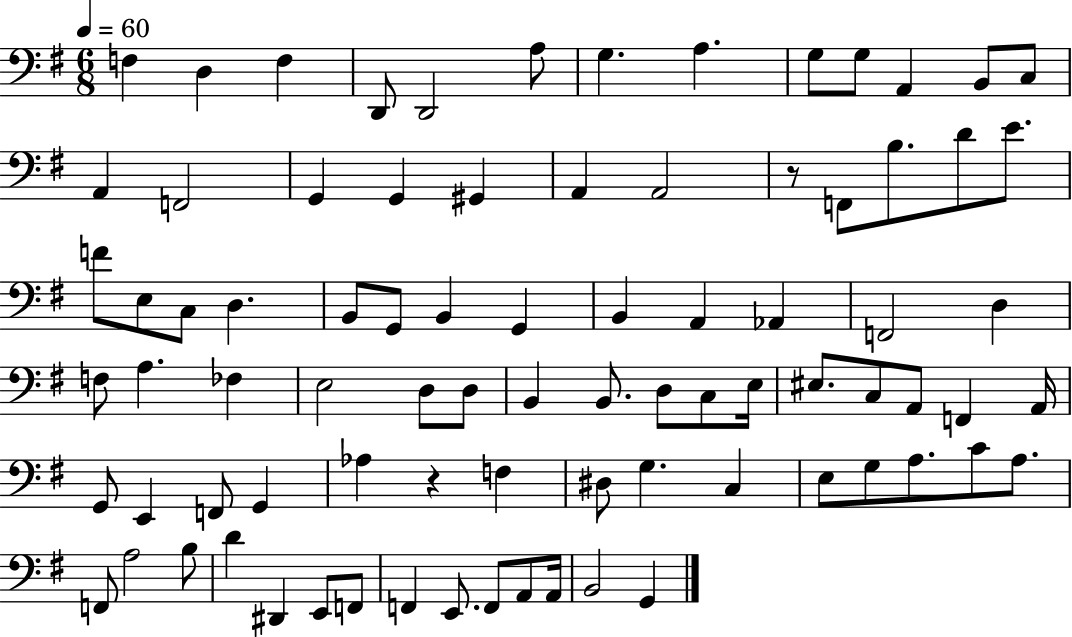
{
  \clef bass
  \numericTimeSignature
  \time 6/8
  \key g \major
  \tempo 4 = 60
  f4 d4 f4 | d,8 d,2 a8 | g4. a4. | g8 g8 a,4 b,8 c8 | \break a,4 f,2 | g,4 g,4 gis,4 | a,4 a,2 | r8 f,8 b8. d'8 e'8. | \break f'8 e8 c8 d4. | b,8 g,8 b,4 g,4 | b,4 a,4 aes,4 | f,2 d4 | \break f8 a4. fes4 | e2 d8 d8 | b,4 b,8. d8 c8 e16 | eis8. c8 a,8 f,4 a,16 | \break g,8 e,4 f,8 g,4 | aes4 r4 f4 | dis8 g4. c4 | e8 g8 a8. c'8 a8. | \break f,8 a2 b8 | d'4 dis,4 e,8 f,8 | f,4 e,8. f,8 a,8 a,16 | b,2 g,4 | \break \bar "|."
}